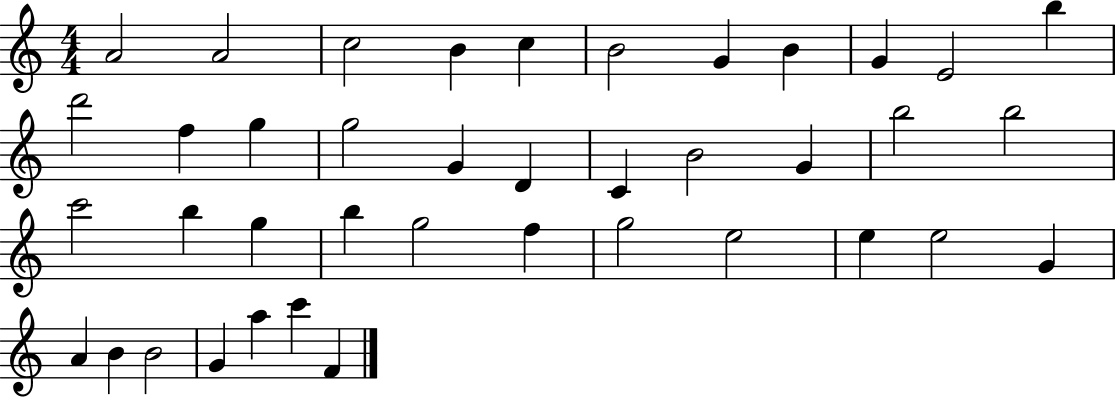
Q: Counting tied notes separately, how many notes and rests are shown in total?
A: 40